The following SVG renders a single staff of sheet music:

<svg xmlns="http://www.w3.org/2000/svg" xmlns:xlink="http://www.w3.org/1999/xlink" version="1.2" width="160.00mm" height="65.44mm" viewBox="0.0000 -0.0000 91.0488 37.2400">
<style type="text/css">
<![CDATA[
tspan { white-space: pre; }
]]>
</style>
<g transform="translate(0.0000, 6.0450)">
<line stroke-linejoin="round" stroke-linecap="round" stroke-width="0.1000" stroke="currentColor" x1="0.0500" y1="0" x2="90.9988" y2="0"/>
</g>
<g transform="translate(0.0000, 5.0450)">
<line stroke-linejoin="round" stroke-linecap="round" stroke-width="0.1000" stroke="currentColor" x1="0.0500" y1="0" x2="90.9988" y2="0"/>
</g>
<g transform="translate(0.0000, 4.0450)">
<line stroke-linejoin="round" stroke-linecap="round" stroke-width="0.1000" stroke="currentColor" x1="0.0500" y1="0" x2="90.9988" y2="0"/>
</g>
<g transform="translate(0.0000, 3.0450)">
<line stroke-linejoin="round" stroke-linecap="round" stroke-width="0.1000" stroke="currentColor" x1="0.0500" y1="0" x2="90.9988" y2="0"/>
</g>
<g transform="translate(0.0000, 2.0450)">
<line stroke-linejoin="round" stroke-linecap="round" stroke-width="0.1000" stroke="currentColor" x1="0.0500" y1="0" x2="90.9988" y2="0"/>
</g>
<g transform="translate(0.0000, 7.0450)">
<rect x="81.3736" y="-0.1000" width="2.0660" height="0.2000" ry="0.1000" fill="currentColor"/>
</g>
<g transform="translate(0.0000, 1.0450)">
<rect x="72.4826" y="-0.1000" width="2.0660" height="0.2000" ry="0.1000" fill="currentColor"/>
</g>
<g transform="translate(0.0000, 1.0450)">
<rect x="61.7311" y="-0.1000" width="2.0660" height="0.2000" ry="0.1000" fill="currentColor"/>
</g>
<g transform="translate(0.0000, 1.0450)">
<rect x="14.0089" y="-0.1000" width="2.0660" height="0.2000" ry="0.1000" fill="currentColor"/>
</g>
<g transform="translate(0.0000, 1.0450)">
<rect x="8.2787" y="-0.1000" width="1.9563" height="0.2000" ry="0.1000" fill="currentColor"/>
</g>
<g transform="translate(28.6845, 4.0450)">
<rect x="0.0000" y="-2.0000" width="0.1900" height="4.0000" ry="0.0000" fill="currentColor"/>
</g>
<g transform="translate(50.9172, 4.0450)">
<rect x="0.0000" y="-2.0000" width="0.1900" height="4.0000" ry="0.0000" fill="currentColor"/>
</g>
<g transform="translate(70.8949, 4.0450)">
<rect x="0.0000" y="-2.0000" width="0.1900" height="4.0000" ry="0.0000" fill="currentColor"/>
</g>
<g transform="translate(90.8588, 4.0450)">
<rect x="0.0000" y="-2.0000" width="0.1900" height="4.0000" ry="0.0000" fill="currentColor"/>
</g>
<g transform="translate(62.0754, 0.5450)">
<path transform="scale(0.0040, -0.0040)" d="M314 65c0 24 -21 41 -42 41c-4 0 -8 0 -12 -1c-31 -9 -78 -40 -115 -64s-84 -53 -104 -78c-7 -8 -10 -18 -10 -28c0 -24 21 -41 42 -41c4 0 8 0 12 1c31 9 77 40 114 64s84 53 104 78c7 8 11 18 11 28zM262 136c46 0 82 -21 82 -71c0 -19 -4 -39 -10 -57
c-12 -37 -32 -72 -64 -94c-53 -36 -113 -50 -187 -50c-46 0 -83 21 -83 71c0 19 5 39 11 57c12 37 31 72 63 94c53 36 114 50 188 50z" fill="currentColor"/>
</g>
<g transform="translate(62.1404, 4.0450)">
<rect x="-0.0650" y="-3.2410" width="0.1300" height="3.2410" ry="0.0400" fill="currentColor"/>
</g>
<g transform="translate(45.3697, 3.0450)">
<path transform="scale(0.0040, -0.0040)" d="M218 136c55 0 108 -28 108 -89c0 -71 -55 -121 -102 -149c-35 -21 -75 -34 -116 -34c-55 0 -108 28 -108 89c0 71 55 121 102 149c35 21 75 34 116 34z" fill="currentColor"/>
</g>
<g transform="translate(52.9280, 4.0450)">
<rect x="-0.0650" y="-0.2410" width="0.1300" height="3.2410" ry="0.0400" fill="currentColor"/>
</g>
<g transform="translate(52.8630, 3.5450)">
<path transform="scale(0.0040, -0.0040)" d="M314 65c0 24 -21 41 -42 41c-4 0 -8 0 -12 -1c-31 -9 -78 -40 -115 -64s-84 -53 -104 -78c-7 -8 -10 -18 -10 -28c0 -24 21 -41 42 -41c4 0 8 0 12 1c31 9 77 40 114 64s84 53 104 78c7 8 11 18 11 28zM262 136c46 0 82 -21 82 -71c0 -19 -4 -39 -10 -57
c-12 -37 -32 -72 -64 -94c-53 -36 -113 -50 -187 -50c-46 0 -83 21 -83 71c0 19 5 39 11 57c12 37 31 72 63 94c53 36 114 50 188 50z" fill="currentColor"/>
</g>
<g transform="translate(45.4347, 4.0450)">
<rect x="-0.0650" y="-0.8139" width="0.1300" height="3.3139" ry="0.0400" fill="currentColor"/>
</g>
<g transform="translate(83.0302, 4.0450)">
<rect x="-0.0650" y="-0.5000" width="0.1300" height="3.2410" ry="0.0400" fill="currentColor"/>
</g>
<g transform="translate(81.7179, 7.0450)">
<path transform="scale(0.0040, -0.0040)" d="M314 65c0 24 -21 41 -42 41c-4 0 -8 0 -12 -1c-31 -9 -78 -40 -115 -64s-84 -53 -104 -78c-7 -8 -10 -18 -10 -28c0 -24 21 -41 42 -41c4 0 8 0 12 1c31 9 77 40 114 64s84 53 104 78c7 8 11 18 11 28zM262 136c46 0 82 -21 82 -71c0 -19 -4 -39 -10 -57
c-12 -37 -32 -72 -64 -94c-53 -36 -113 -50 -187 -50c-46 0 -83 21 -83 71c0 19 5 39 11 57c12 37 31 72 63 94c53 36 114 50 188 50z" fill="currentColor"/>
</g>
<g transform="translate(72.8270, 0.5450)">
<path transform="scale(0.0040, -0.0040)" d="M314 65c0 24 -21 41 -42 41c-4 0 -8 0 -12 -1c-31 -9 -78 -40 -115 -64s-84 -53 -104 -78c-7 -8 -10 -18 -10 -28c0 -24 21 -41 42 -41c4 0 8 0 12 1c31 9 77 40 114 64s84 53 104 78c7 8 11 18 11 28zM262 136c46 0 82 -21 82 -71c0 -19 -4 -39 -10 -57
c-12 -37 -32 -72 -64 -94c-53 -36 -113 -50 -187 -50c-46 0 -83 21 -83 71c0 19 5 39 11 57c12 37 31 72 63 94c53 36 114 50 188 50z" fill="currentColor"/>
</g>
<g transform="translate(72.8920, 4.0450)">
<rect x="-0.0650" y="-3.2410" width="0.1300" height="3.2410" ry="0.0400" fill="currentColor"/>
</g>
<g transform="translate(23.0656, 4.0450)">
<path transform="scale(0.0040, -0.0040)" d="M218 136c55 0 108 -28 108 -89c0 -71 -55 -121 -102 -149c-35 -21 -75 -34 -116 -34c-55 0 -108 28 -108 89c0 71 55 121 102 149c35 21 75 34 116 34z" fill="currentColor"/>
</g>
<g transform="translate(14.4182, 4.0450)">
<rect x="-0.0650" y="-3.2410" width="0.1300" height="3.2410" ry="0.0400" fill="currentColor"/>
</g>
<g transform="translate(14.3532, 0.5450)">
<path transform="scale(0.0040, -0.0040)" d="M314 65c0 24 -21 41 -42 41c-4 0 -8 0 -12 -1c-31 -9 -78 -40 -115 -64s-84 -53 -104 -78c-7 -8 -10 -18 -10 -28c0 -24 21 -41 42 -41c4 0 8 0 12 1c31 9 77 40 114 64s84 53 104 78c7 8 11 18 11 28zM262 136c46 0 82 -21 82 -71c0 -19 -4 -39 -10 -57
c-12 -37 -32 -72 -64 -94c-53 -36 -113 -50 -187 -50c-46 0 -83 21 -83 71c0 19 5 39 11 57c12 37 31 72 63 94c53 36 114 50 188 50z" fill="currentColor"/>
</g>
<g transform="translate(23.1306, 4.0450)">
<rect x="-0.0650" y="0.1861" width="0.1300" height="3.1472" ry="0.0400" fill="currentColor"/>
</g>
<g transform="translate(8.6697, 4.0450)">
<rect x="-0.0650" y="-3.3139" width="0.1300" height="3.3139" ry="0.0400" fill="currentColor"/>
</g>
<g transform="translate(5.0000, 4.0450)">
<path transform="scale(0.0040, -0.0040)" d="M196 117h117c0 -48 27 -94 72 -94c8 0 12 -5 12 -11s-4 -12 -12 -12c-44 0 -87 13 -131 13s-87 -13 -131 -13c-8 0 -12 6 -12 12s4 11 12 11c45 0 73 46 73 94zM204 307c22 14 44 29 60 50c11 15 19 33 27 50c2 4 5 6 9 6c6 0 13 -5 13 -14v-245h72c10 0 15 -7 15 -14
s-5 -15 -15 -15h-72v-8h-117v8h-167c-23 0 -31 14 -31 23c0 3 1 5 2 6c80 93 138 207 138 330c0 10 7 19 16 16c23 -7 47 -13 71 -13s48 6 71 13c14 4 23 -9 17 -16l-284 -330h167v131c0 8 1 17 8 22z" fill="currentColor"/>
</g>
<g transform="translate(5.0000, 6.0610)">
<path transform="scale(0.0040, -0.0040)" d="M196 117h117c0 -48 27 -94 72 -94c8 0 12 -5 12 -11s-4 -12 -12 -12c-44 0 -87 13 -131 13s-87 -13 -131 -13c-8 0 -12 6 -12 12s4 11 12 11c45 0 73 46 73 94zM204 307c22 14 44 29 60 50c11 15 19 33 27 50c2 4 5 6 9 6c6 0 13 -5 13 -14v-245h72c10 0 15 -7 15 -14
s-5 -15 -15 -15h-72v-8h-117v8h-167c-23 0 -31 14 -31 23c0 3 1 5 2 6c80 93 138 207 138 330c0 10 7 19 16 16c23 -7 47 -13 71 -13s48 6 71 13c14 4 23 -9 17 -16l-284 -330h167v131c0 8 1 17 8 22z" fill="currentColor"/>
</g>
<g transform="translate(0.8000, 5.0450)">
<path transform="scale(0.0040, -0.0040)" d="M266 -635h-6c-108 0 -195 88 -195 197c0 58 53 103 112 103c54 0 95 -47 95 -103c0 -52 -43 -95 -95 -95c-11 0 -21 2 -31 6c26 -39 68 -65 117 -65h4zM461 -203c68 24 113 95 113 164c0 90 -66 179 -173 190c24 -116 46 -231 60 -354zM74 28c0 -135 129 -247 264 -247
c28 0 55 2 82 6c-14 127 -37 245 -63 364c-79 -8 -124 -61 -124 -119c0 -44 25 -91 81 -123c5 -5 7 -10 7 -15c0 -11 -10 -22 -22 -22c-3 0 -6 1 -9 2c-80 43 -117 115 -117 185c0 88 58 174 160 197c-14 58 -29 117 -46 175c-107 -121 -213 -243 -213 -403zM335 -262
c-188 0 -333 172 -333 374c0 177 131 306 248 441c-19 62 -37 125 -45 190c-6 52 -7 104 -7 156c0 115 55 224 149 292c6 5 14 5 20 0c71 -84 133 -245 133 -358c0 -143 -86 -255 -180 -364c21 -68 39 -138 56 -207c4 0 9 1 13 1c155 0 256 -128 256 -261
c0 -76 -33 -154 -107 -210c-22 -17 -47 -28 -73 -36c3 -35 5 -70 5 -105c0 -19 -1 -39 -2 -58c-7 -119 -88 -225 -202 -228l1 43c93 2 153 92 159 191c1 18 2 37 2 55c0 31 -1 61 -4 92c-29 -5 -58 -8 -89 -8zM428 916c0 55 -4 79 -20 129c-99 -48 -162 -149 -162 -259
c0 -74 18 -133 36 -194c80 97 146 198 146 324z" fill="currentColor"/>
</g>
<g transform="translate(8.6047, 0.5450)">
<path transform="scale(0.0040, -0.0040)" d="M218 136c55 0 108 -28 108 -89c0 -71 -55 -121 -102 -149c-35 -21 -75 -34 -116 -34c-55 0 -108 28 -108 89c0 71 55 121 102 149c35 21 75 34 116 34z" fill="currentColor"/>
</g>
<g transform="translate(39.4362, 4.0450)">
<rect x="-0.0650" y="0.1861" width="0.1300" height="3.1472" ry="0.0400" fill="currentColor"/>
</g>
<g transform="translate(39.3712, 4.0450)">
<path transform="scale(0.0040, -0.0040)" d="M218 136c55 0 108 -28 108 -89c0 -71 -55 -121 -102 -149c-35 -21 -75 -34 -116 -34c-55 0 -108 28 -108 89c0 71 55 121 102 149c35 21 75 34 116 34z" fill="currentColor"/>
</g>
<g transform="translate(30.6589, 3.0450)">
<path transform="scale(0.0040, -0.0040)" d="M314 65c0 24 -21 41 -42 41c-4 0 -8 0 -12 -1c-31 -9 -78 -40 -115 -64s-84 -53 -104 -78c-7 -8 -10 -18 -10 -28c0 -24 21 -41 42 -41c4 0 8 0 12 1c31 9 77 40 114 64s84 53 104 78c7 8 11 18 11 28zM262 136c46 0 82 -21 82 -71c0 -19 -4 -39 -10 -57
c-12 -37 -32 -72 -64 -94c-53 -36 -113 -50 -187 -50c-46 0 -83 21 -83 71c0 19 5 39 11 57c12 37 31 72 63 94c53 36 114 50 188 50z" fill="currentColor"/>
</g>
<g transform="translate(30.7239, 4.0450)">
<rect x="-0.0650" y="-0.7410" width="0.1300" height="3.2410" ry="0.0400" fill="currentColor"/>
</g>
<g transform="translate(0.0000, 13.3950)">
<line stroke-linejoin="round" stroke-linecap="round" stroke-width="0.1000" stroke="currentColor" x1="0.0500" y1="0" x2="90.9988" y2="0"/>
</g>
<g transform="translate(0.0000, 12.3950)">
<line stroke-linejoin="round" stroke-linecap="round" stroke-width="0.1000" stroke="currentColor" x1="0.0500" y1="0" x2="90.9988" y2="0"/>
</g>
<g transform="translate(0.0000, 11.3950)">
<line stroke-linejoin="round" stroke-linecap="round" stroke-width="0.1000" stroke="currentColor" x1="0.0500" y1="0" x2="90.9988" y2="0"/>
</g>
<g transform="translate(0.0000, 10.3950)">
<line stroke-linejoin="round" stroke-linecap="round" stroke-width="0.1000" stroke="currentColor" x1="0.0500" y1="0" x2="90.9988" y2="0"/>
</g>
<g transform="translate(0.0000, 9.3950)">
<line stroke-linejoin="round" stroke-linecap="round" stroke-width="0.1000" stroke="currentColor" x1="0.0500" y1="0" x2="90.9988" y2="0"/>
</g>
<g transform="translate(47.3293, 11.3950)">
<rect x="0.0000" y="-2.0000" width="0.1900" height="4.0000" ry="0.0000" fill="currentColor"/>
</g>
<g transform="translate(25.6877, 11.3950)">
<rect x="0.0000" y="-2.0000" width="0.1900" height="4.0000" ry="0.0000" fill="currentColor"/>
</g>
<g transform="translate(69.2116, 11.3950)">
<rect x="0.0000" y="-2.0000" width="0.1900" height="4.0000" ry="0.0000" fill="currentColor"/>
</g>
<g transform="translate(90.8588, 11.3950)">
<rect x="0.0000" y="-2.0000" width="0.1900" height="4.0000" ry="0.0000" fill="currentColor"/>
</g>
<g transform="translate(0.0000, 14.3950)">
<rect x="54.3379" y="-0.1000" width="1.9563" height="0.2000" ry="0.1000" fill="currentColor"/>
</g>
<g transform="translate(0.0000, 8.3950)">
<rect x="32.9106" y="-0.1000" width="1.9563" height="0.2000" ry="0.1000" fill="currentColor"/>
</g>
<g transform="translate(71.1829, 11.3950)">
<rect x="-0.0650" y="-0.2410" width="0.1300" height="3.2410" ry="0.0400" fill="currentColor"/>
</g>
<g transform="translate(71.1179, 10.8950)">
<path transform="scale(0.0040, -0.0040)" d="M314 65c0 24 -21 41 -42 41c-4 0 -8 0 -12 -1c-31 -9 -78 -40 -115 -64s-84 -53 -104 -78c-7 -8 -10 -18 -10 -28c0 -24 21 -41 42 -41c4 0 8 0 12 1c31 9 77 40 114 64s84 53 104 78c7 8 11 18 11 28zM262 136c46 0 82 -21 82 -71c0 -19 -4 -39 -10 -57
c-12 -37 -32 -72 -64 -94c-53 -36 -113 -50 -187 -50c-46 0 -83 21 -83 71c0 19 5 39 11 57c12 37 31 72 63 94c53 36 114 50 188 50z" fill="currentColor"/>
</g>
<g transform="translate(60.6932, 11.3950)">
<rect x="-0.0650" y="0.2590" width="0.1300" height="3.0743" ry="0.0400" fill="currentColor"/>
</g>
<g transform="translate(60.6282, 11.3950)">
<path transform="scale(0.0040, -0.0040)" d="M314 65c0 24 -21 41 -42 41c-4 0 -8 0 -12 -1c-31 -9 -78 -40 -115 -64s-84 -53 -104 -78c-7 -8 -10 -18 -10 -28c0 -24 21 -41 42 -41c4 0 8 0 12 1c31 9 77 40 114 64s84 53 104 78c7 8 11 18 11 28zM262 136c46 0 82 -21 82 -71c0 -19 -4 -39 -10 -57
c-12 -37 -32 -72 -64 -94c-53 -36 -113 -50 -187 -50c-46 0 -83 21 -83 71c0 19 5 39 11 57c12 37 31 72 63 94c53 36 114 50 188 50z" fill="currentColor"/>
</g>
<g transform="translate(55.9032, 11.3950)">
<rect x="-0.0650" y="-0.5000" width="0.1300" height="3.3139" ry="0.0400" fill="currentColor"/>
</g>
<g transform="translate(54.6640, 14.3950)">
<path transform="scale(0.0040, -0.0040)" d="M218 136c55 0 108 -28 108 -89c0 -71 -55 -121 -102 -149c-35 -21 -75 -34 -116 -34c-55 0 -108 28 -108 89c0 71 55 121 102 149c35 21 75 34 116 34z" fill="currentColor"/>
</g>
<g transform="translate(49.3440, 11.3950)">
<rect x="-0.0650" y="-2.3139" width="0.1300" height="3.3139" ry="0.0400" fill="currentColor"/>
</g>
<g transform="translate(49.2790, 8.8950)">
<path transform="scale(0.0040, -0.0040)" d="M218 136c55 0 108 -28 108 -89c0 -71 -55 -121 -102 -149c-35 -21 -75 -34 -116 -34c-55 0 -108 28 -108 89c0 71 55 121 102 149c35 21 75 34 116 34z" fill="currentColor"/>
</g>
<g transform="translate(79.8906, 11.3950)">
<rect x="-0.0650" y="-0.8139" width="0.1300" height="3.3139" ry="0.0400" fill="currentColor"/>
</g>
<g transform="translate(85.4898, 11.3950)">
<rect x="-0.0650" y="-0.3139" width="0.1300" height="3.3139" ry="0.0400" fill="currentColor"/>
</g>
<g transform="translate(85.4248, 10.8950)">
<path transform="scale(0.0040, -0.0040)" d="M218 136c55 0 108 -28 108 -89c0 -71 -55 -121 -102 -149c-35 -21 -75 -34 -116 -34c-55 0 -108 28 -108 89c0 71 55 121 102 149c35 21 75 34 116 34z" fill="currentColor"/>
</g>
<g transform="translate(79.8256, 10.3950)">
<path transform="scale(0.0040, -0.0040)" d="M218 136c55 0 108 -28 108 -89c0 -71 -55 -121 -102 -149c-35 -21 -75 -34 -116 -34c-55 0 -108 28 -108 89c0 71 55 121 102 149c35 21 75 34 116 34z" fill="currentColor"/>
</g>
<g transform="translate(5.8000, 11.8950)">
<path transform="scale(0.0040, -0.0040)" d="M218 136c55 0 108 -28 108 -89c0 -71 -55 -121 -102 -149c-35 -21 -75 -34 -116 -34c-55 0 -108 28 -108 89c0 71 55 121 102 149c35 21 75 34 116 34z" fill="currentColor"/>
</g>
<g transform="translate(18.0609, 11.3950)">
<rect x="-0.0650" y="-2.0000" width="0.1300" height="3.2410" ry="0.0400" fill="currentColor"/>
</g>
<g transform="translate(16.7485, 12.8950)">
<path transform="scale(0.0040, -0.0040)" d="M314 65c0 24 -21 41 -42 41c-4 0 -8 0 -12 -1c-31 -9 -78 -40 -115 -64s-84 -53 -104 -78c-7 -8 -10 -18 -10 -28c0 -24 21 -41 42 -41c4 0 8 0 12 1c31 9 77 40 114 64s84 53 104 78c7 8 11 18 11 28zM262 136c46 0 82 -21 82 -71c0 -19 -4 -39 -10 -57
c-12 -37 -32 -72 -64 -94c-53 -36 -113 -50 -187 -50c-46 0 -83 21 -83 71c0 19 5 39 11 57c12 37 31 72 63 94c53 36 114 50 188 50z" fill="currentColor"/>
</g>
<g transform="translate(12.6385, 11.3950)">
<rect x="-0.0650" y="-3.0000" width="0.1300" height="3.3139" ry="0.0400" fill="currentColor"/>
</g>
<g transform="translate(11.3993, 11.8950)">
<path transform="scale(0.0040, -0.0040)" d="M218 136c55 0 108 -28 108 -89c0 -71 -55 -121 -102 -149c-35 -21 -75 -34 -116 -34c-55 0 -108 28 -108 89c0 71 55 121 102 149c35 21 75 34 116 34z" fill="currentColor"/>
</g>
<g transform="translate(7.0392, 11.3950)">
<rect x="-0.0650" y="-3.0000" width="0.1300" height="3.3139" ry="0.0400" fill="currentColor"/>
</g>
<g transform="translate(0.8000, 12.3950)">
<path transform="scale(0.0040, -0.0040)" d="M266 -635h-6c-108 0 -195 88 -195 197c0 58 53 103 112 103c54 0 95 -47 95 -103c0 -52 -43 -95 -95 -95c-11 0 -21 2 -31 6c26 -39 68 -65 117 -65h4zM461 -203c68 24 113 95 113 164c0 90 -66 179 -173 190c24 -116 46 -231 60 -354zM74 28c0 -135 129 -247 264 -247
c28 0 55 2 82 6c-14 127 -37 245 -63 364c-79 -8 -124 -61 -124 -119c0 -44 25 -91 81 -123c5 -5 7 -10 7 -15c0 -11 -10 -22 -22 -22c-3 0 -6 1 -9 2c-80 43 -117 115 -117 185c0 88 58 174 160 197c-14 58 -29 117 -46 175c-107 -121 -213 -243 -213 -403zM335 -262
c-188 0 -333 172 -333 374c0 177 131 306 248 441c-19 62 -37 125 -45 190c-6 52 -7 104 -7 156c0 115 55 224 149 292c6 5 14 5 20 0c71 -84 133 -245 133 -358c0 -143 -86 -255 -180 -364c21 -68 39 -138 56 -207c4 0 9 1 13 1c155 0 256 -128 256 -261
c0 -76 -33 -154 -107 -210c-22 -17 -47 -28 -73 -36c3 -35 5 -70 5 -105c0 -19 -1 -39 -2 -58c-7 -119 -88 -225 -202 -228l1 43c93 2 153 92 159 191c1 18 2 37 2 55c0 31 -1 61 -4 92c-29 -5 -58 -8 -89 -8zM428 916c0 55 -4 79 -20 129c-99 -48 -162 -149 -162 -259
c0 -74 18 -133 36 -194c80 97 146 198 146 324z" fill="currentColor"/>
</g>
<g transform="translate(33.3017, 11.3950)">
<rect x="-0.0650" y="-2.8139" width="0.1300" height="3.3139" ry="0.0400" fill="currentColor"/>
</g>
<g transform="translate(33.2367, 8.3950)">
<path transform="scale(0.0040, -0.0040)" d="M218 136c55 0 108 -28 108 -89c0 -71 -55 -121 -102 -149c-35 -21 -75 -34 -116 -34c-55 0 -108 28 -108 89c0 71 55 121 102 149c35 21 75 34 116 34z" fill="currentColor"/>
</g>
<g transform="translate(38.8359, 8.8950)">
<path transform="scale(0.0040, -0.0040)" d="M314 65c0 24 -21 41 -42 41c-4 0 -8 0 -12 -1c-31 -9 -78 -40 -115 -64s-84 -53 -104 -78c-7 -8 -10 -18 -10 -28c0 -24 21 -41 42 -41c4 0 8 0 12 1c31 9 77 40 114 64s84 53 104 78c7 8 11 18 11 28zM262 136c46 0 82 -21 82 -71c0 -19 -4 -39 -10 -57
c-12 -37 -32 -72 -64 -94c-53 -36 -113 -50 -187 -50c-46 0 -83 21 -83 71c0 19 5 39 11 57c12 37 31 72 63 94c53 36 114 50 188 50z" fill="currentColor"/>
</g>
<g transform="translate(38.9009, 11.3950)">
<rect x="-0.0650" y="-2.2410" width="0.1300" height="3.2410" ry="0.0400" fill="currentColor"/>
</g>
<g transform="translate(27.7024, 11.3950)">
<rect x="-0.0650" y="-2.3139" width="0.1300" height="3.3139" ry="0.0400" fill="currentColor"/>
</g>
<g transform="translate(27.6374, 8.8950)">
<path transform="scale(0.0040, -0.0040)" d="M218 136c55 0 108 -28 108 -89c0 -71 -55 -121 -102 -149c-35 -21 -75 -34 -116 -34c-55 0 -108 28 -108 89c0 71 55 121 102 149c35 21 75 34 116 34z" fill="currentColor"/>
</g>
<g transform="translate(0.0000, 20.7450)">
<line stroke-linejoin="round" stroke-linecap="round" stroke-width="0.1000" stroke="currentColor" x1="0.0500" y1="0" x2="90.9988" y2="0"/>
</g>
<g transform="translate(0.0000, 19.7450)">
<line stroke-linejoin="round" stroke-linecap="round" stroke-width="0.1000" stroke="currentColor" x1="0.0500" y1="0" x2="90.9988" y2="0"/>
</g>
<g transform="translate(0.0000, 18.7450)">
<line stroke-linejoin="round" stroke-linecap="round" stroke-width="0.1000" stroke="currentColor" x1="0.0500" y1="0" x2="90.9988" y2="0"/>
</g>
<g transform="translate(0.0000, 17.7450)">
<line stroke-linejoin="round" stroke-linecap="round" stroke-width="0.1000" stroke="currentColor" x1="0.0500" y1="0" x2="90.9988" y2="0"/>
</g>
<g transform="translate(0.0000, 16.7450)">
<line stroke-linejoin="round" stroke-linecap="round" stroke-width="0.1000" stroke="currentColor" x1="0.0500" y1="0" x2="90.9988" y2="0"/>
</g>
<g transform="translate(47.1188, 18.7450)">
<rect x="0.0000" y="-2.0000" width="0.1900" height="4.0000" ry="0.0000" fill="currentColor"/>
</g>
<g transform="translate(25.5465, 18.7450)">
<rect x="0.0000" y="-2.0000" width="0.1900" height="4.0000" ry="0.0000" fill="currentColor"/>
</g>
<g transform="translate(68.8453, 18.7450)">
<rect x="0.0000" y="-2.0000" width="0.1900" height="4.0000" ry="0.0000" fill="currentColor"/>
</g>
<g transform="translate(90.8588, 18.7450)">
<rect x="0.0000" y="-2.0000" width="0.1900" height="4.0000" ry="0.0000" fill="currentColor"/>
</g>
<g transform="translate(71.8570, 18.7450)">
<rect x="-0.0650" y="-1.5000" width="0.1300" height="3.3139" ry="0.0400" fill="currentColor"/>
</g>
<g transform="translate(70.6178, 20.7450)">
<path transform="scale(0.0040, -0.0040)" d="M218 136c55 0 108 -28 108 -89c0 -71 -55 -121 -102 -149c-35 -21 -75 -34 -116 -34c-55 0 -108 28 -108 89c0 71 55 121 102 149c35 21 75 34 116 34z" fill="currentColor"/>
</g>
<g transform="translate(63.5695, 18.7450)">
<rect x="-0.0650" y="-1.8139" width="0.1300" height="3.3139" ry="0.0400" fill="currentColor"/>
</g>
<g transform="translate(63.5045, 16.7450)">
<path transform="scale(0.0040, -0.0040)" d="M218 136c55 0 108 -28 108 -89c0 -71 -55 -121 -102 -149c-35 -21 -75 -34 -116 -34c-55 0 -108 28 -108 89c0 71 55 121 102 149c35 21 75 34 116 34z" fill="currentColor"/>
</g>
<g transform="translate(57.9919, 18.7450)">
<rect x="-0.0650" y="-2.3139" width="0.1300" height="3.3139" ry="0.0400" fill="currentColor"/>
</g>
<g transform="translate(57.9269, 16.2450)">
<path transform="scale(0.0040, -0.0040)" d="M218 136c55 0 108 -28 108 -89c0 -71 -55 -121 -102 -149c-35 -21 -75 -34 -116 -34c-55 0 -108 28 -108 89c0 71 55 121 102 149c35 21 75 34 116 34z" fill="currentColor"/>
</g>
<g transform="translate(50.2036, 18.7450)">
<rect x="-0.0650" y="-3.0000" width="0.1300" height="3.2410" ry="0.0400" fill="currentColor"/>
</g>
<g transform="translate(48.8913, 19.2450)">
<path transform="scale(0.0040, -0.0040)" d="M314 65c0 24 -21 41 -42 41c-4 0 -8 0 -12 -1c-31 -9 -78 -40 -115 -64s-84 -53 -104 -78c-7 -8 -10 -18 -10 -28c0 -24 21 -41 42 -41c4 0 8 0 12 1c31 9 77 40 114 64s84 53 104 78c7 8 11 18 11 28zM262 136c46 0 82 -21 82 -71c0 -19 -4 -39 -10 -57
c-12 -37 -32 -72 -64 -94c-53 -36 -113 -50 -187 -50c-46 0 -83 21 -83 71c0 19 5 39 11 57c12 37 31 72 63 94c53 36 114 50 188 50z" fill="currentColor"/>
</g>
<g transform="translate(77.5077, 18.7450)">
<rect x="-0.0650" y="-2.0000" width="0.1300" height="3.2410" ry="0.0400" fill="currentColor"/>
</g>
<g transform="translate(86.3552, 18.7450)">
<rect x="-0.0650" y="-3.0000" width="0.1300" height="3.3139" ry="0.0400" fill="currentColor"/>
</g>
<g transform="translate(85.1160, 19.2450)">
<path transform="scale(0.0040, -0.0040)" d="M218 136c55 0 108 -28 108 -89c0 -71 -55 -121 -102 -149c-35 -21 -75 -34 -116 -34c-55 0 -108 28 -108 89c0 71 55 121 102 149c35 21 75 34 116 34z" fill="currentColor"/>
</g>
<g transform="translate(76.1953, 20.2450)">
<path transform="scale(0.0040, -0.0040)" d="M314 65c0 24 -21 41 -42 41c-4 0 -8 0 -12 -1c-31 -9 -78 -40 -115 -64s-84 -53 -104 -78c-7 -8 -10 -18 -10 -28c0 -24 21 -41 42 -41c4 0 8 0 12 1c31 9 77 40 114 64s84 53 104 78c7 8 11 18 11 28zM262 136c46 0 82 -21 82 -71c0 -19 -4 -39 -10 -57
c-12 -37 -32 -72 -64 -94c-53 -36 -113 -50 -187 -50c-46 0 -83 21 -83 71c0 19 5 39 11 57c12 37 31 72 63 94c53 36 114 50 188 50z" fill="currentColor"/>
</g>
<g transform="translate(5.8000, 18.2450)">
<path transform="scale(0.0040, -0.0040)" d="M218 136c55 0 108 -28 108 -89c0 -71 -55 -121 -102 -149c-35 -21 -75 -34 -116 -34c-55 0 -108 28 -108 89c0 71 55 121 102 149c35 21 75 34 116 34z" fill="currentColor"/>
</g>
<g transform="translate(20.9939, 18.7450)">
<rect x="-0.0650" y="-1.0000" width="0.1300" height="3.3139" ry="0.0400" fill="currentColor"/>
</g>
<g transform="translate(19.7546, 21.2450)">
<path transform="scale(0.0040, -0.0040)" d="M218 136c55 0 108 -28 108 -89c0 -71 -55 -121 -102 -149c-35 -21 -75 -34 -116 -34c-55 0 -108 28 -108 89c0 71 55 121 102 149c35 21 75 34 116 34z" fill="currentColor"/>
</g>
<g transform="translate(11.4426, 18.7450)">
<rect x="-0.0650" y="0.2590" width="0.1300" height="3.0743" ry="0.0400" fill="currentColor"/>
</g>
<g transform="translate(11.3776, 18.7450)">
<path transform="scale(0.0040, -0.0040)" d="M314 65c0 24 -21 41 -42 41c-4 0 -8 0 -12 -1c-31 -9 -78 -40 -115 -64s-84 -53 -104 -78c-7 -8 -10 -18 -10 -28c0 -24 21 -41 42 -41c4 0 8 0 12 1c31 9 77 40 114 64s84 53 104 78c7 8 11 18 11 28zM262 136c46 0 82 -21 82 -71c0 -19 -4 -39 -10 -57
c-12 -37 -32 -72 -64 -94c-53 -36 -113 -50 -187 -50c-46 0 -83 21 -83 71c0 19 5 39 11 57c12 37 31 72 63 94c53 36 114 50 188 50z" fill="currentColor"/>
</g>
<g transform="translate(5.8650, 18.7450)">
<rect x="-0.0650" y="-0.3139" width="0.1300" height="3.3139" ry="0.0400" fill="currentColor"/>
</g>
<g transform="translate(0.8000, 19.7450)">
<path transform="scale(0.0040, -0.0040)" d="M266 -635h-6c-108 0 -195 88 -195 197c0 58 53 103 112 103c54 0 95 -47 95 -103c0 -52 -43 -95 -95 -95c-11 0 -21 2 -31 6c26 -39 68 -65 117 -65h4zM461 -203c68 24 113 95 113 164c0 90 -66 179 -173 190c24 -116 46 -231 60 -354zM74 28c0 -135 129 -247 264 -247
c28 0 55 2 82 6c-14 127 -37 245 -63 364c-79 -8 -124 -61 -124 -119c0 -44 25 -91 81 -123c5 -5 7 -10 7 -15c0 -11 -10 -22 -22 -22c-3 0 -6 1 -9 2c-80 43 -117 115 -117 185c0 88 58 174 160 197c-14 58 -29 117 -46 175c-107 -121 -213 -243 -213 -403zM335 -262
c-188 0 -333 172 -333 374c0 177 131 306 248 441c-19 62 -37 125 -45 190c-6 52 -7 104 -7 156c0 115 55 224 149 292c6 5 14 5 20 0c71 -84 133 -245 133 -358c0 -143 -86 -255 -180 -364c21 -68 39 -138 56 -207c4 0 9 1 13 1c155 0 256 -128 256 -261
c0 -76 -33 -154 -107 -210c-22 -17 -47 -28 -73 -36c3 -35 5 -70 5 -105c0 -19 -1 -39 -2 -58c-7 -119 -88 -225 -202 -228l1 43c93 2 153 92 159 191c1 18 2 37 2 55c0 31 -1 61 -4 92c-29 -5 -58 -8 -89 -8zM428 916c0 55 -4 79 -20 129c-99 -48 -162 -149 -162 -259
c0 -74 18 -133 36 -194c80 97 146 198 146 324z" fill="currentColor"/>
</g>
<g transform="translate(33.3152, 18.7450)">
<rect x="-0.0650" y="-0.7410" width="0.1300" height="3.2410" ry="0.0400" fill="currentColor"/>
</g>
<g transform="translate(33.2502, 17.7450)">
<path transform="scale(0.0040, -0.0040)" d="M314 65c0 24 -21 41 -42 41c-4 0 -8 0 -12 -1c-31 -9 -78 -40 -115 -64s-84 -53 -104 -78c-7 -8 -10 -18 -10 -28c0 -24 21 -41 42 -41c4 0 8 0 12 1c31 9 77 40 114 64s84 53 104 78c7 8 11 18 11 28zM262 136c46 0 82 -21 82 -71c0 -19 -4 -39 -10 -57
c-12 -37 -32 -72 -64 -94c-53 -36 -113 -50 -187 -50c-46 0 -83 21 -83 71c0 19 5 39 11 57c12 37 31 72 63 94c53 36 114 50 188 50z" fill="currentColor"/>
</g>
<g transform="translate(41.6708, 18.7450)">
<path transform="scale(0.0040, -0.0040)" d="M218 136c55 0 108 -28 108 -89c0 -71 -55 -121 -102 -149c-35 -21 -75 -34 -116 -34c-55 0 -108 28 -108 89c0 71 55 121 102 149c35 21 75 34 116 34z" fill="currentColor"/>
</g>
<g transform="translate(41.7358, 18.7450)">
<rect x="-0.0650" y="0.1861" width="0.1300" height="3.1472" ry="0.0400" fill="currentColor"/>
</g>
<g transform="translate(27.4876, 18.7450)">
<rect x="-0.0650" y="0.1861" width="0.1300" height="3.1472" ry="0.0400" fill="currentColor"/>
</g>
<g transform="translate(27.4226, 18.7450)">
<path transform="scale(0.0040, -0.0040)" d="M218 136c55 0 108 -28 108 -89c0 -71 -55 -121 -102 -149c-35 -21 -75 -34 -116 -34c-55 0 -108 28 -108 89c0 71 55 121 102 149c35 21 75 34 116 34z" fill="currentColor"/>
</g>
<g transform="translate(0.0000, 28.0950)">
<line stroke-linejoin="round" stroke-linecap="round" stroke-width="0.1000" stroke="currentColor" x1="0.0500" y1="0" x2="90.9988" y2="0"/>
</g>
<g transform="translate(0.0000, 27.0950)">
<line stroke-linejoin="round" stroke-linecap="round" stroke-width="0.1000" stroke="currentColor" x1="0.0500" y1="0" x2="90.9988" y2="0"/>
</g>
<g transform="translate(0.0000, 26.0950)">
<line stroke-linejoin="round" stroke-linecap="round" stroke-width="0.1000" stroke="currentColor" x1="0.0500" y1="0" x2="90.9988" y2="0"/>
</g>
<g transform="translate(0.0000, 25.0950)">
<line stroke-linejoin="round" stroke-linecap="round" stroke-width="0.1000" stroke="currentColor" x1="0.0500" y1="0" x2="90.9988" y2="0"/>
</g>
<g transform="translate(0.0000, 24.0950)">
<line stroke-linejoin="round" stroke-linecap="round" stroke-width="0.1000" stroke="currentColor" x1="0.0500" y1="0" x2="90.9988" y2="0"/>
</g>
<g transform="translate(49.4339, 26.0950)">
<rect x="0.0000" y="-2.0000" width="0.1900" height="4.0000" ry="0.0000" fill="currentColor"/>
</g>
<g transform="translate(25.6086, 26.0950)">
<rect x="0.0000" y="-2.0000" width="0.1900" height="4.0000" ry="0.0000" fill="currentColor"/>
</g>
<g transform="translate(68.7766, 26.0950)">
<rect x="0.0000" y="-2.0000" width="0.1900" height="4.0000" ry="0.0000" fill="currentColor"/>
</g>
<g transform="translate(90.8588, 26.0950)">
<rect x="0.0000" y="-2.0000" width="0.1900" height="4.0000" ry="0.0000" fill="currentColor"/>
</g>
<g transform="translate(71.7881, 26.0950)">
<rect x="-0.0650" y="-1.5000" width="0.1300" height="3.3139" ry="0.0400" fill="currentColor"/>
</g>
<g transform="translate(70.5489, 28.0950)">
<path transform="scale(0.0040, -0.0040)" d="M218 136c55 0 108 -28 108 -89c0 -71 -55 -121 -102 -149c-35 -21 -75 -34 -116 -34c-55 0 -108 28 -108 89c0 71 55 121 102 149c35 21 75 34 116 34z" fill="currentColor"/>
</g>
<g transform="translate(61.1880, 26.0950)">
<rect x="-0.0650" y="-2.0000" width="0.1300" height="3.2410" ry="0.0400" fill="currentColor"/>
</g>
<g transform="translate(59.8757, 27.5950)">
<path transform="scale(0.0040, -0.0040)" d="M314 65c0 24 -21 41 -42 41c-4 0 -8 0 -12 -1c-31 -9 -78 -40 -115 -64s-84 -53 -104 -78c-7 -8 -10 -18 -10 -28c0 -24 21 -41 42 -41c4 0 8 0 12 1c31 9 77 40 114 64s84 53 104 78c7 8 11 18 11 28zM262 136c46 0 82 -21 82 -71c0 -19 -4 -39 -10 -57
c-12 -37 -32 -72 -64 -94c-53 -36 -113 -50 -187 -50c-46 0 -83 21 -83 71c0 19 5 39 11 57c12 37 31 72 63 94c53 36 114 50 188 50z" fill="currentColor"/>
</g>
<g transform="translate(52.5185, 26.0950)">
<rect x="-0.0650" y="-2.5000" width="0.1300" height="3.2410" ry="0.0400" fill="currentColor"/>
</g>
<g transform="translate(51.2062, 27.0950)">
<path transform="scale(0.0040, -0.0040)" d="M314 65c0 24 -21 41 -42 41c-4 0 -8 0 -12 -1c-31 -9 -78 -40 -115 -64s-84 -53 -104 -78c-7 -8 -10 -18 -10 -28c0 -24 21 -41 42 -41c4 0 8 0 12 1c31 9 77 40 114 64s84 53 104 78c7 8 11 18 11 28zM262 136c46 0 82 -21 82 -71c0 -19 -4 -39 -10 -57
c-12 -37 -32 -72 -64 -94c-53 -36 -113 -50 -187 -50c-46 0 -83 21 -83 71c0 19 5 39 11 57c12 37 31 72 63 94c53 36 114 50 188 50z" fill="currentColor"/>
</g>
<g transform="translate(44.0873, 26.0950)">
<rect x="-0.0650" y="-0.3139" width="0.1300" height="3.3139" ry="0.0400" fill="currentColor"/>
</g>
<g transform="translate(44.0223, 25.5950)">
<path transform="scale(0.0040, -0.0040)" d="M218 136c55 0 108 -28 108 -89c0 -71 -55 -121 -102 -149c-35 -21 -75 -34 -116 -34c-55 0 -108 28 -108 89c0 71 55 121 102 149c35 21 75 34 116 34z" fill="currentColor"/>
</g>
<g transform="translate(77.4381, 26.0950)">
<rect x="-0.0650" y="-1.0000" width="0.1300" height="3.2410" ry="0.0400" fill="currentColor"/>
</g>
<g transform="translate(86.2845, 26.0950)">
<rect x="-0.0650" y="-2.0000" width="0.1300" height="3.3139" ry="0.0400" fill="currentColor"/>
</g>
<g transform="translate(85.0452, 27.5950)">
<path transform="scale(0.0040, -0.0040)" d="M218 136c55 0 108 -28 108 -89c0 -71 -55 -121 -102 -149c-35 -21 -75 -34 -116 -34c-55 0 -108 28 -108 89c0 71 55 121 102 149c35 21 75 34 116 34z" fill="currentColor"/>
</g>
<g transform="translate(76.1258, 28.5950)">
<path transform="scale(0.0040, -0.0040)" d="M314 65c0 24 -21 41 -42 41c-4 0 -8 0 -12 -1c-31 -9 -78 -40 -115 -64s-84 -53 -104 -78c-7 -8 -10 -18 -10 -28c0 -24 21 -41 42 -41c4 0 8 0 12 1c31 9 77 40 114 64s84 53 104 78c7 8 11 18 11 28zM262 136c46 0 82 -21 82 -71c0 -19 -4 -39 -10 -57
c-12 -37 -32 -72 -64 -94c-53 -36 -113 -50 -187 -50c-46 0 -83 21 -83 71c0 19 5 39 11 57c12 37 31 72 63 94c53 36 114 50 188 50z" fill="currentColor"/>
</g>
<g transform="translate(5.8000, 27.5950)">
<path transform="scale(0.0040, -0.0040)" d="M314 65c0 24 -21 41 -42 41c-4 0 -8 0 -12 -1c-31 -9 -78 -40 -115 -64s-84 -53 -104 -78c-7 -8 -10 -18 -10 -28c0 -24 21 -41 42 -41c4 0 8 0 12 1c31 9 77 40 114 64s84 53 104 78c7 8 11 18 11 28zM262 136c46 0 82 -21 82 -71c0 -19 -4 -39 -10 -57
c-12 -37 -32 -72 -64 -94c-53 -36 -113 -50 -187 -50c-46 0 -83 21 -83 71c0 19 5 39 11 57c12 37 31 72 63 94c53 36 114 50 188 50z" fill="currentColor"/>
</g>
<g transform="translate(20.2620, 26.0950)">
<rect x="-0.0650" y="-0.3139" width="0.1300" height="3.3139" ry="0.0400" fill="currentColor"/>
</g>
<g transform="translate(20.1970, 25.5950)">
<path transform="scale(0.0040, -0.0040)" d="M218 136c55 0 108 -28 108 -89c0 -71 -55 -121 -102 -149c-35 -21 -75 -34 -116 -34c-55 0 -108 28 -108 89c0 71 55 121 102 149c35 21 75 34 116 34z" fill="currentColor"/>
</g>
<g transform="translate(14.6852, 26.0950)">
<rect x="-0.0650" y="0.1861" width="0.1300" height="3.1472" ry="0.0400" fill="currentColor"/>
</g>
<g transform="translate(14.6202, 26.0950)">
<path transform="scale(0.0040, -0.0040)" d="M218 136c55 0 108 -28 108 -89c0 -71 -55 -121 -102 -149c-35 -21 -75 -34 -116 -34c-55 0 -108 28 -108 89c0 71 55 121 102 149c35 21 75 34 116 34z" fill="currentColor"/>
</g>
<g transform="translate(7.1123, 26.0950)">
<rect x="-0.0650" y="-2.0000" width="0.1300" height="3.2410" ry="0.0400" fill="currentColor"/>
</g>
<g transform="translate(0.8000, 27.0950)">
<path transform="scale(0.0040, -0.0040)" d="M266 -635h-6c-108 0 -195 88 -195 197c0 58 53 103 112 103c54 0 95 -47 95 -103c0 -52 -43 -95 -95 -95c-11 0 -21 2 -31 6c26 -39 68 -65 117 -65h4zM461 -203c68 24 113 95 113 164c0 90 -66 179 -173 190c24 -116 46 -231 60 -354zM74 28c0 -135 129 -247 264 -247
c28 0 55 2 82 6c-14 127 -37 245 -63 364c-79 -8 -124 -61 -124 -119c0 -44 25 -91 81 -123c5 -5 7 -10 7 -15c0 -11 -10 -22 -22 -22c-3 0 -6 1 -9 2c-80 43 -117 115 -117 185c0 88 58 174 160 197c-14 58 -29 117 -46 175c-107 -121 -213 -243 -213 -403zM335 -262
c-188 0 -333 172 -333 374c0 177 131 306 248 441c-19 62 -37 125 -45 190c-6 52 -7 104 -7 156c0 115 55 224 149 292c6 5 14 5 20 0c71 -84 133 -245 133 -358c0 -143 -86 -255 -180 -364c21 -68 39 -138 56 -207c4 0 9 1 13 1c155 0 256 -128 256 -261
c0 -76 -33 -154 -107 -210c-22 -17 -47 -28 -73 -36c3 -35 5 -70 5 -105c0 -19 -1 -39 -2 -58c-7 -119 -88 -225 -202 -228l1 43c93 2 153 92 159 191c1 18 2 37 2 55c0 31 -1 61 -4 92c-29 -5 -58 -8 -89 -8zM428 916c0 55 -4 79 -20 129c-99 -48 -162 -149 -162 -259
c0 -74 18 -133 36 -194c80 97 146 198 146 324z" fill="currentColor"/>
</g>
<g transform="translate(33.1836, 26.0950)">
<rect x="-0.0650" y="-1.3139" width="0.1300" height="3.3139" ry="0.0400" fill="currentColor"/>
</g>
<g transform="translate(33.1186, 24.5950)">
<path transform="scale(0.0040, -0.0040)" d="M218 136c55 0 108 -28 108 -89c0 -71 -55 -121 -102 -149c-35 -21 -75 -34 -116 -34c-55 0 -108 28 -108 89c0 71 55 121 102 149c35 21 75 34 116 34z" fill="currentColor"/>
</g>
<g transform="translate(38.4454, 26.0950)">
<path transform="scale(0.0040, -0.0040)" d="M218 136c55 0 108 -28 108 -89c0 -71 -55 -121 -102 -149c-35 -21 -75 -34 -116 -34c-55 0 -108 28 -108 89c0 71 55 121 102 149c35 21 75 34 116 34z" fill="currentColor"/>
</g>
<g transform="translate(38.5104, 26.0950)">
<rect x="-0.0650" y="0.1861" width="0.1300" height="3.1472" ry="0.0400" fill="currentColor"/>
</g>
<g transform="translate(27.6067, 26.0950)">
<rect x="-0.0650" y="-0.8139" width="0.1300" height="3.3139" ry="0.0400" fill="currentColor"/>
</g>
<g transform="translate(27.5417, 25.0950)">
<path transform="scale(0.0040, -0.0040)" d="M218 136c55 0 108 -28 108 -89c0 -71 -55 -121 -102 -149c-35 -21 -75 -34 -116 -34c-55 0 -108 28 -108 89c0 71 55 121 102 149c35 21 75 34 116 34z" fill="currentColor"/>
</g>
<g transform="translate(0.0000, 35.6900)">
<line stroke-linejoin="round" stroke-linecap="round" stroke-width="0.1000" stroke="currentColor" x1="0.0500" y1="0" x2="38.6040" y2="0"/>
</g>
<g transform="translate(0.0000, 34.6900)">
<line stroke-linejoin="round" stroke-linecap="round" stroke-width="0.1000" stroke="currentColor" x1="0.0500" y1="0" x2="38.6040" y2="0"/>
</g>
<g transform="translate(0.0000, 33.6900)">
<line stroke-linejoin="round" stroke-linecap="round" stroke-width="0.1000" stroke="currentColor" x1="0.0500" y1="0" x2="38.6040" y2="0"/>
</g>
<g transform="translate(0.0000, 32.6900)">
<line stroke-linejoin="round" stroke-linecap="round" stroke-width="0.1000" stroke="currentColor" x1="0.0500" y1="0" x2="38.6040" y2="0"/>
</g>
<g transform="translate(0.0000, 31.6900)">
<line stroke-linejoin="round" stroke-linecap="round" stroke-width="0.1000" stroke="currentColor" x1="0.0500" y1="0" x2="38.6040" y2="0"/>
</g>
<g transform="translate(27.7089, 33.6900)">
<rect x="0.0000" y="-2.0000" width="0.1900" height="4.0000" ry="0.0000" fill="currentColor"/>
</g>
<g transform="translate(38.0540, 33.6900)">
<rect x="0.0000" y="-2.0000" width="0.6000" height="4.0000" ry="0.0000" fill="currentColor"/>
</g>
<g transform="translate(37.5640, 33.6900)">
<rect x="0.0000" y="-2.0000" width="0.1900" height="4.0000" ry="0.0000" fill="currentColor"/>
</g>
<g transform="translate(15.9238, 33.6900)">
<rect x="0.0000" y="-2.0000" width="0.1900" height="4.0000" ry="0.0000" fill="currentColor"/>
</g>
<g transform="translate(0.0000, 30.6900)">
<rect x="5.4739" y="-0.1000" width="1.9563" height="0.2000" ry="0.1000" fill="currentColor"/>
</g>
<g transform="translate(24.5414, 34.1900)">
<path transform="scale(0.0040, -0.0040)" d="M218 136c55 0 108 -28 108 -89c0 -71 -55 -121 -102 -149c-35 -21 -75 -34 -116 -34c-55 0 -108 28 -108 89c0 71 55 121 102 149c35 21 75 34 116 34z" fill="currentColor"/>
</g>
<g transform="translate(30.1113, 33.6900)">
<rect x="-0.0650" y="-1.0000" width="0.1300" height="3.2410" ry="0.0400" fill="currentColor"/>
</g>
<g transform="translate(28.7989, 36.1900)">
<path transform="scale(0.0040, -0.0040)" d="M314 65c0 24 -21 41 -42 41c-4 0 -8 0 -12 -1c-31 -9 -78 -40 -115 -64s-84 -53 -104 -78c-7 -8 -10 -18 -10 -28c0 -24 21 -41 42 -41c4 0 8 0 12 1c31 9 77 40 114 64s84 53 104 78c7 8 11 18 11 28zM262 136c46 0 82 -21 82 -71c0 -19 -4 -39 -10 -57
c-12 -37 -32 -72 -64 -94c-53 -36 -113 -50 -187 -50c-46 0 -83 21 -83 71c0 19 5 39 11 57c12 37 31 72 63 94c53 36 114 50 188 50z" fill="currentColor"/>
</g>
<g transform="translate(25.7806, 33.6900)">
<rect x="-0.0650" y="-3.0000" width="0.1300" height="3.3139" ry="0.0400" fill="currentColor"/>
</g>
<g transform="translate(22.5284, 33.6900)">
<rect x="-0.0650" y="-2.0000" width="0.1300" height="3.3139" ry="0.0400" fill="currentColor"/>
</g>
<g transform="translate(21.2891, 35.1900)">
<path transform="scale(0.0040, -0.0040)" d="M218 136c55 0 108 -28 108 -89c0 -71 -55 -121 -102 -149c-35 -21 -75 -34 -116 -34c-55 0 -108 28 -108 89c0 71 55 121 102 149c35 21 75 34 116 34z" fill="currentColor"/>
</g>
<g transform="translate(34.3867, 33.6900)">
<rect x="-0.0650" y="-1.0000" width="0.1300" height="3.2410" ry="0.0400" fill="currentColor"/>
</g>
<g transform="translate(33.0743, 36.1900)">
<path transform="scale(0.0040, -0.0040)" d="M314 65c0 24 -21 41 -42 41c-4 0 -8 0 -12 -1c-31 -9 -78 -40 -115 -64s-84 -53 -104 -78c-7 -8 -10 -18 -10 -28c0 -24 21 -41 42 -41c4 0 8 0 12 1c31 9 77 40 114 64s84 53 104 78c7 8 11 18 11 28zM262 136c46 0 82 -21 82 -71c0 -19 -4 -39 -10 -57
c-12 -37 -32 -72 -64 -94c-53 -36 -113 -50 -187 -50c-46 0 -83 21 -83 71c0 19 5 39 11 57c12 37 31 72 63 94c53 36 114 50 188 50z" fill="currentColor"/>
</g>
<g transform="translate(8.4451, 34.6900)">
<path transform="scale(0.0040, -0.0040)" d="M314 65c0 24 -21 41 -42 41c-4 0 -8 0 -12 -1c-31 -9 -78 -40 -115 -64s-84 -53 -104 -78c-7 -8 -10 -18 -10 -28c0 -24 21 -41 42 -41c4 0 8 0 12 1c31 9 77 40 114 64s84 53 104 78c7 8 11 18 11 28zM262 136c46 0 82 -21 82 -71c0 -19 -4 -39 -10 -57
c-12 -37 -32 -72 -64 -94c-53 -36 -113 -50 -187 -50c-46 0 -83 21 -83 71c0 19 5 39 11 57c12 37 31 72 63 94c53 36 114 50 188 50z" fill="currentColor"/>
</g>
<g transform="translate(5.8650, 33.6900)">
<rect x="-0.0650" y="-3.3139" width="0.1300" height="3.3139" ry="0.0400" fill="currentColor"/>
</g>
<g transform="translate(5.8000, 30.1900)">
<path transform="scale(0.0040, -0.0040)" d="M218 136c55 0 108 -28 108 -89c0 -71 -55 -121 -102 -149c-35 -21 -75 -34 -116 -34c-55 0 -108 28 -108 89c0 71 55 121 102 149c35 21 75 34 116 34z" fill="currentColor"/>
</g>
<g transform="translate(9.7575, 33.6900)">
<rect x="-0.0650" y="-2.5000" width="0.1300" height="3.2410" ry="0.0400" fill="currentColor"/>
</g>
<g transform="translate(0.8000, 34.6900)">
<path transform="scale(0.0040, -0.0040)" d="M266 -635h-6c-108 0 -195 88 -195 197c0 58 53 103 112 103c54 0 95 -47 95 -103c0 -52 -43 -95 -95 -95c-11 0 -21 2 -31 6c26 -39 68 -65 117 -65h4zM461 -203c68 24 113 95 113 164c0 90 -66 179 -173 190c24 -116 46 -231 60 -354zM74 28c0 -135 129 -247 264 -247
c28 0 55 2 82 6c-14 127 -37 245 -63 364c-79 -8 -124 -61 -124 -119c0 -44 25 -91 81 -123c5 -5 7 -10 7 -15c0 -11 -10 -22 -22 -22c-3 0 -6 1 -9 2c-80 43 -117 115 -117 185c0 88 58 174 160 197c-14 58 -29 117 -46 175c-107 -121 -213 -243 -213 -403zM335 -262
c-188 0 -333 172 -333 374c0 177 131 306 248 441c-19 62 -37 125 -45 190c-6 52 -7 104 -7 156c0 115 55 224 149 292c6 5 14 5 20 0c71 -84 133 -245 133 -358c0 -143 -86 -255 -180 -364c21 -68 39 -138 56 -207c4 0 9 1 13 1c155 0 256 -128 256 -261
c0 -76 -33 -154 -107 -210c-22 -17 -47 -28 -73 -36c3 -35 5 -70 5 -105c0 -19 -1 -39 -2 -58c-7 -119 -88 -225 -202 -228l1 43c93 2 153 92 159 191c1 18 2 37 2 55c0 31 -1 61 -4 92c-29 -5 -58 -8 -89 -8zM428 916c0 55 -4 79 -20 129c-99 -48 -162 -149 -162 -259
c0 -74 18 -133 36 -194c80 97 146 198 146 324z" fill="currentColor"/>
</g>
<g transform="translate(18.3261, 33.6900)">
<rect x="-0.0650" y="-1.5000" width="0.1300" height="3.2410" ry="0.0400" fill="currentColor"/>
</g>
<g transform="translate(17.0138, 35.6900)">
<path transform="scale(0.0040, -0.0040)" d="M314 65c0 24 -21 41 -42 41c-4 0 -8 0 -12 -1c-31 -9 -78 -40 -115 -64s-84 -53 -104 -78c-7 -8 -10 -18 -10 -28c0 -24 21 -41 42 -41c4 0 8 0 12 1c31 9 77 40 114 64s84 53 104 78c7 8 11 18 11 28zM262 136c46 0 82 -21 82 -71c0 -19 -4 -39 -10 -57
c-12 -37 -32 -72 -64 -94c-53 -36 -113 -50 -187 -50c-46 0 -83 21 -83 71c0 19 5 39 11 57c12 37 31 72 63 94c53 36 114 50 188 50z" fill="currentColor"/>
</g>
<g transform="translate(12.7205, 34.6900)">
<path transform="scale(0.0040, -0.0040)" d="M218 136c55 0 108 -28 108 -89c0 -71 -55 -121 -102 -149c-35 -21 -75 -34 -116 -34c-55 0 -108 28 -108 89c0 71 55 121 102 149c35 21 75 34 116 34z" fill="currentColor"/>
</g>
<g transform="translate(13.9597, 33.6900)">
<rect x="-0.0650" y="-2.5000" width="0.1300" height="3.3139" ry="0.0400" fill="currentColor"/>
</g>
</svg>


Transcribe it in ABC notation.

X:1
T:
M:4/4
L:1/8
K:C
b2 b4 B2 | d4 B2 d2 | c4 b4 | b4 C4 |
A2 A2 F4 | g2 a2 g4 | g2 C2 B4 | c4 d2 c2 |
c2 B4 D2 | B2 d4 B2 | A4 g2 f2 | E2 F4 A2 |
F4 B2 c2 | d2 e2 B2 c2 | G4 F4 | E2 D4 F2 |
b2 G4 G2 | E4 F2 A2 | D4 D4 |]